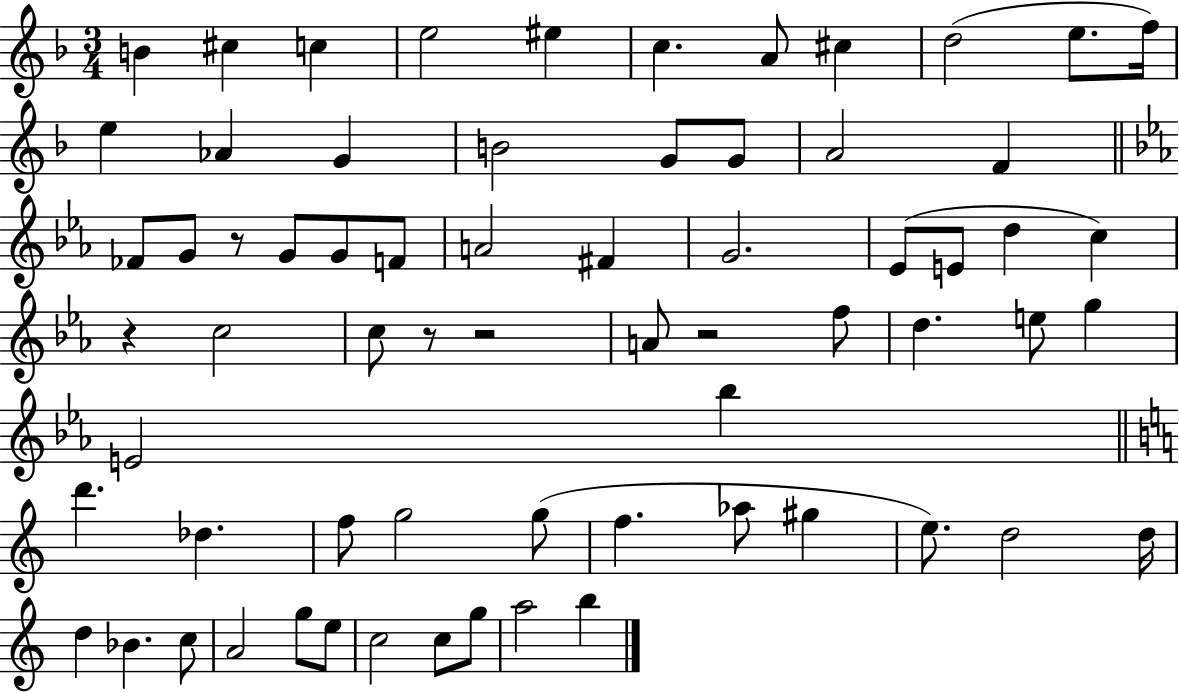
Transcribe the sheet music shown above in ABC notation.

X:1
T:
M:3/4
L:1/8
K:F
=B2 ^c2 =c2 | e4 ^e2 | c3 A ^c2 | (d4 e3/2 f/2) |
e2 _A2 G2 | =B4 G G | A4 F2 ||
K:Eb
_F G z G G =F | =A4 ^F2 | G6 | (E =E d2 c2) |
z2 c4 | c z z4 | =A z4 f | d3 =e g2 |
=E4 b2 ||
K:C
d'3 _d3 | f g4 (g | f3 _a ^g2 | e3/2) d4 d/2 |
d2 _B3 c | A4 g e | c4 c g | a4 b2 |]